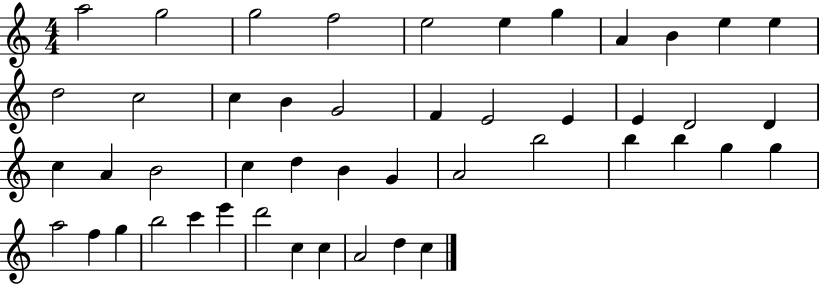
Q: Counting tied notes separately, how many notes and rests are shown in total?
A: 47